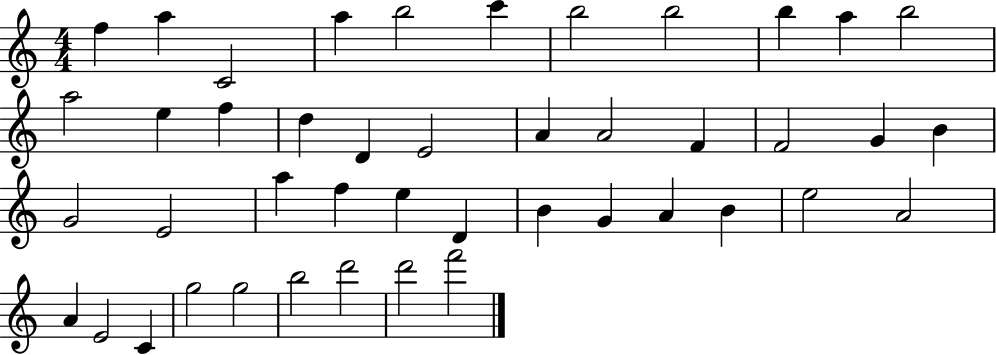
F5/q A5/q C4/h A5/q B5/h C6/q B5/h B5/h B5/q A5/q B5/h A5/h E5/q F5/q D5/q D4/q E4/h A4/q A4/h F4/q F4/h G4/q B4/q G4/h E4/h A5/q F5/q E5/q D4/q B4/q G4/q A4/q B4/q E5/h A4/h A4/q E4/h C4/q G5/h G5/h B5/h D6/h D6/h F6/h